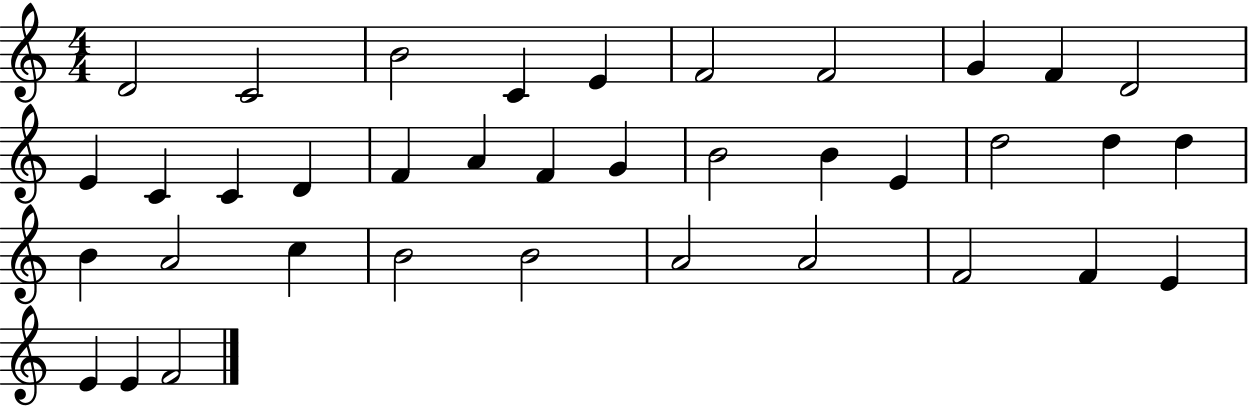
X:1
T:
M:4/4
L:1/8
K:C
D4 C4 | B4 C2 E2 | F4 F4 | G2 F2 D4 |
E2 C2 C2 D2 | F2 A2 F2 G2 | B4 B2 E2 | d4 d2 d2 |
B2 A4 c2 | B4 B4 | A4 A4 | F4 F2 E2 |
E2 E2 F4 |]